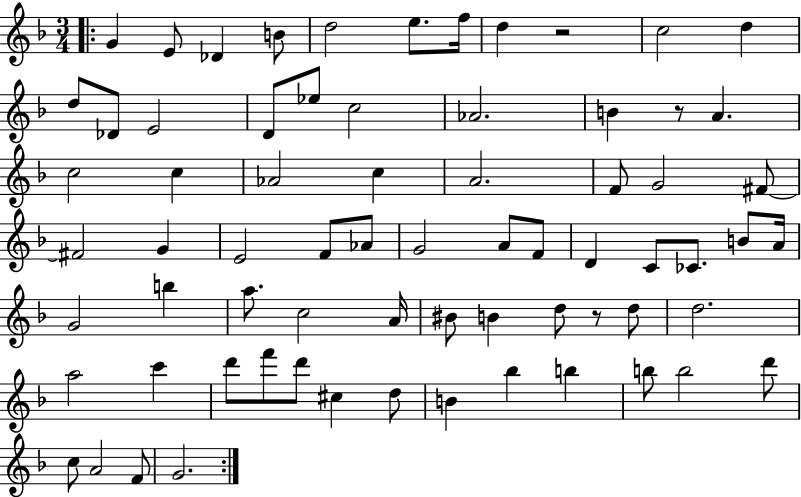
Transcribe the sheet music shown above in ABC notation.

X:1
T:
M:3/4
L:1/8
K:F
|: G2 E _D2 =B | d4 e3/2 f/2 | d2 z4 | c4 d2 |
d _D E4 | D _e c4 | _A6 | =B2 z A3 |
c4 c2 | _A4 c2 | A6 | F G4 ^F- |
^F4 G2 | E4 F _A | G4 A F | D2 C _C3/2 =B A/2 |
G4 =b2 | a3/2 c4 A/2 | ^B =B2 d z d | d6 |
a4 c'2 | d' f' d' ^c2 d | =B2 _b2 =b2 | =b =b4 d' |
c A4 F | G6 :|